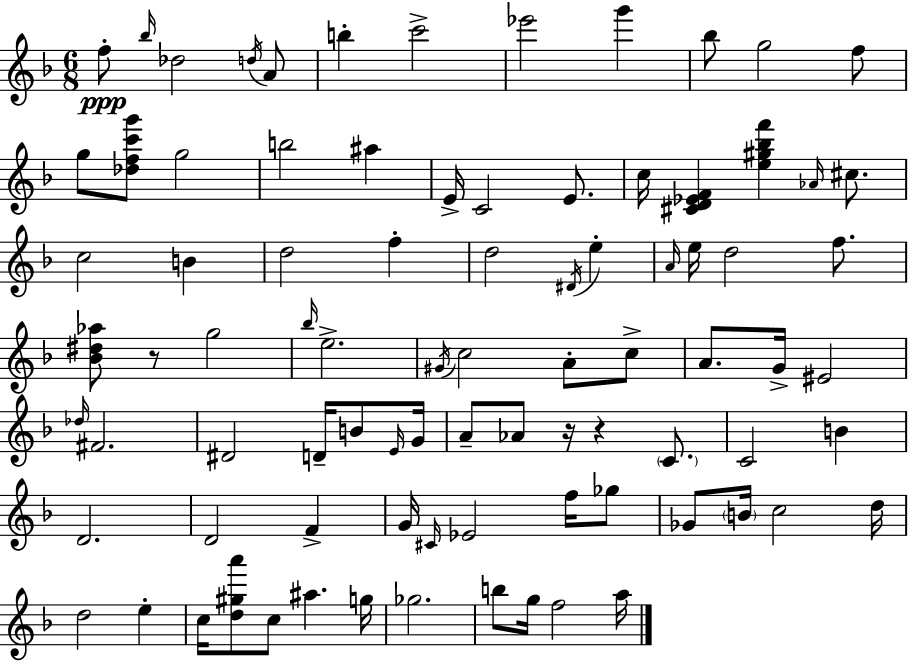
X:1
T:
M:6/8
L:1/8
K:Dm
!ppp!.f {b/2} _d4 {/=d/2} A | .=b2 !accent!c'4 | _e'4 g'2 | b g4 f |
g [_dfc'g'] g4 | =b4 ^a2 | !accent!E/2 C4 E3/2 | c/2 [^CD_EF]2 [=e^gbf']2 {_A/2} ^c3/2 |
c4 =B2 | d4 .f2 | d4 {/^D/2} .e2 | {A/2} e/2 d4 f3/2 |
[B^d_a] z g4 | {b/2} !accent!e6 | {/^G/2} c4 .A !accent!c | A3/2 !accent!G/2 ^E4 |
{_d/2} ^F6 | ^D4 !tenuto!=D/2 =B {E/2} G/2 | !tenuto!A _A z/2 z2 C3/2 | C4 =B2 |
D6 | D4 !accent!F2 | G/2 {^C/2} _E4 f/2 _g | _G =B/2 c4 d/2 |
d4 .e2 | c/2 [d^ga'] c ^a3 =g/2 | _g6 | =b g/2 f4 a/2 |]